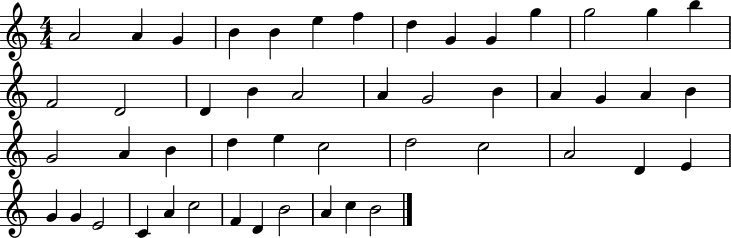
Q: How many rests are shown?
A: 0